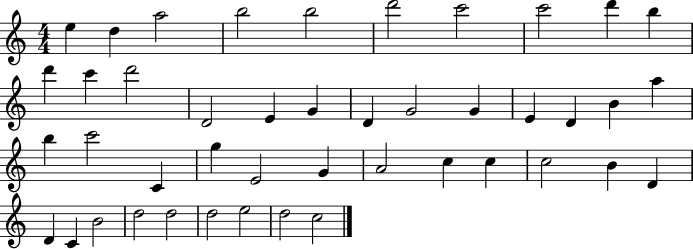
E5/q D5/q A5/h B5/h B5/h D6/h C6/h C6/h D6/q B5/q D6/q C6/q D6/h D4/h E4/q G4/q D4/q G4/h G4/q E4/q D4/q B4/q A5/q B5/q C6/h C4/q G5/q E4/h G4/q A4/h C5/q C5/q C5/h B4/q D4/q D4/q C4/q B4/h D5/h D5/h D5/h E5/h D5/h C5/h